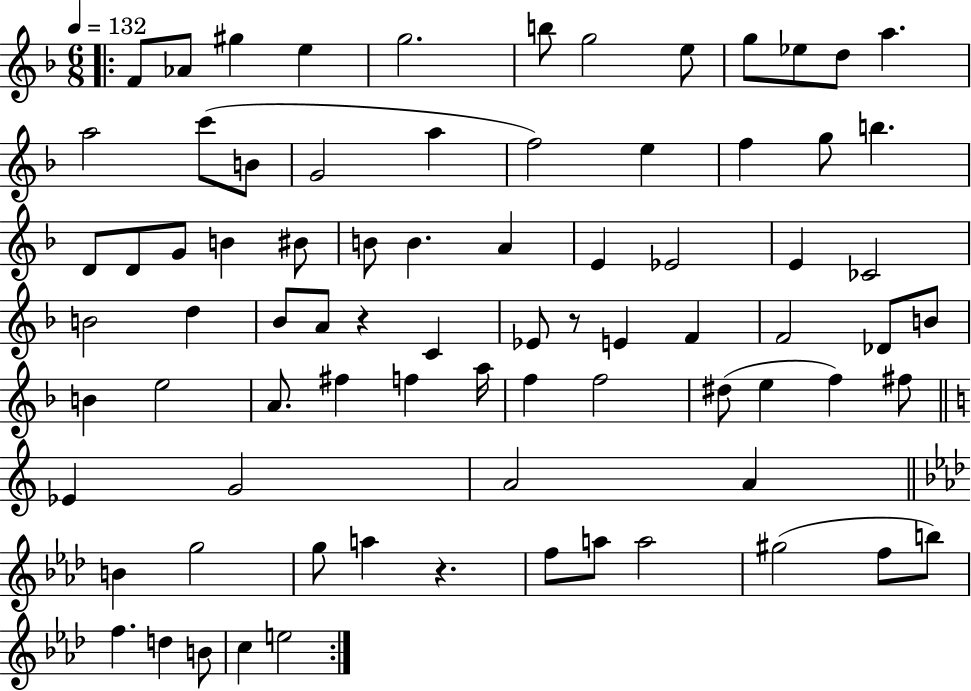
F4/e Ab4/e G#5/q E5/q G5/h. B5/e G5/h E5/e G5/e Eb5/e D5/e A5/q. A5/h C6/e B4/e G4/h A5/q F5/h E5/q F5/q G5/e B5/q. D4/e D4/e G4/e B4/q B#4/e B4/e B4/q. A4/q E4/q Eb4/h E4/q Cb4/h B4/h D5/q Bb4/e A4/e R/q C4/q Eb4/e R/e E4/q F4/q F4/h Db4/e B4/e B4/q E5/h A4/e. F#5/q F5/q A5/s F5/q F5/h D#5/e E5/q F5/q F#5/e Eb4/q G4/h A4/h A4/q B4/q G5/h G5/e A5/q R/q. F5/e A5/e A5/h G#5/h F5/e B5/e F5/q. D5/q B4/e C5/q E5/h